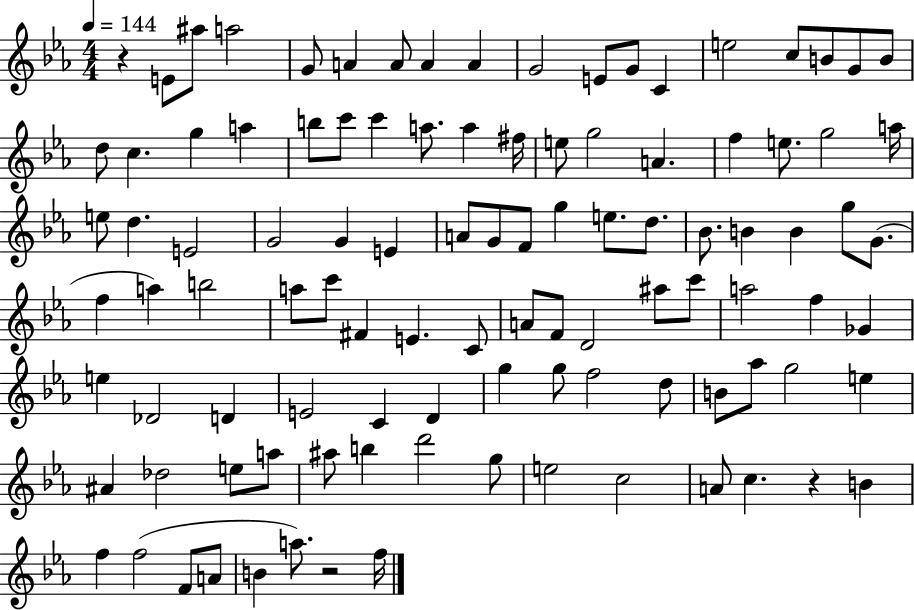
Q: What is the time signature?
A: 4/4